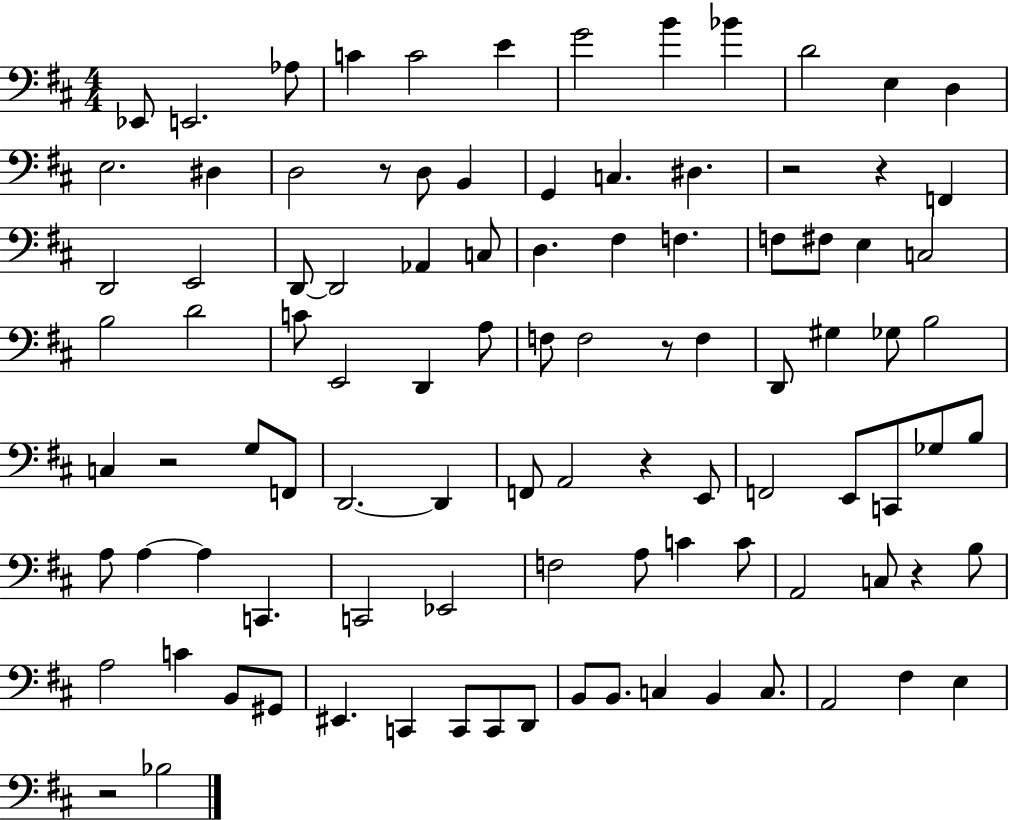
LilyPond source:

{
  \clef bass
  \numericTimeSignature
  \time 4/4
  \key d \major
  ees,8 e,2. aes8 | c'4 c'2 e'4 | g'2 b'4 bes'4 | d'2 e4 d4 | \break e2. dis4 | d2 r8 d8 b,4 | g,4 c4. dis4. | r2 r4 f,4 | \break d,2 e,2 | d,8~ d,2 aes,4 c8 | d4. fis4 f4. | f8 fis8 e4 c2 | \break b2 d'2 | c'8 e,2 d,4 a8 | f8 f2 r8 f4 | d,8 gis4 ges8 b2 | \break c4 r2 g8 f,8 | d,2.~ d,4 | f,8 a,2 r4 e,8 | f,2 e,8 c,8 ges8 b8 | \break a8 a4~ a4 c,4. | c,2 ees,2 | f2 a8 c'4 c'8 | a,2 c8 r4 b8 | \break a2 c'4 b,8 gis,8 | eis,4. c,4 c,8 c,8 d,8 | b,8 b,8. c4 b,4 c8. | a,2 fis4 e4 | \break r2 bes2 | \bar "|."
}